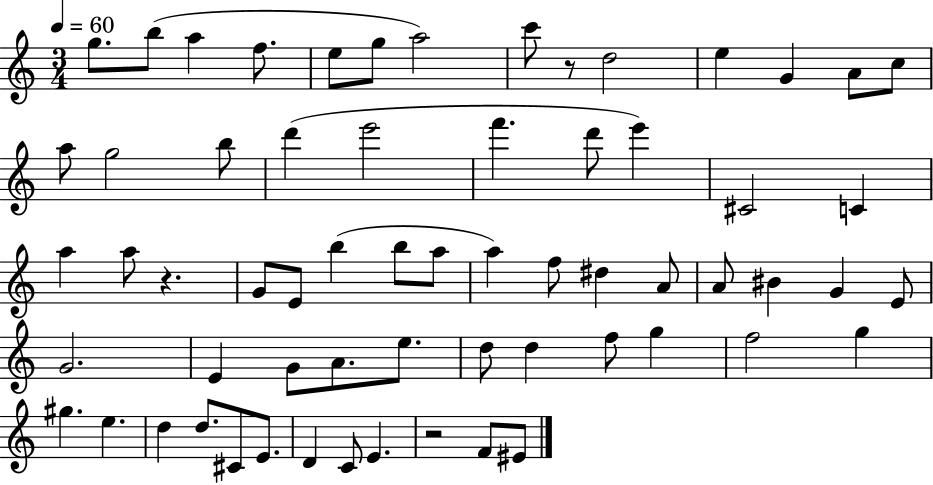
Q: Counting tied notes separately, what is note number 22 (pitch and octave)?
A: C#4